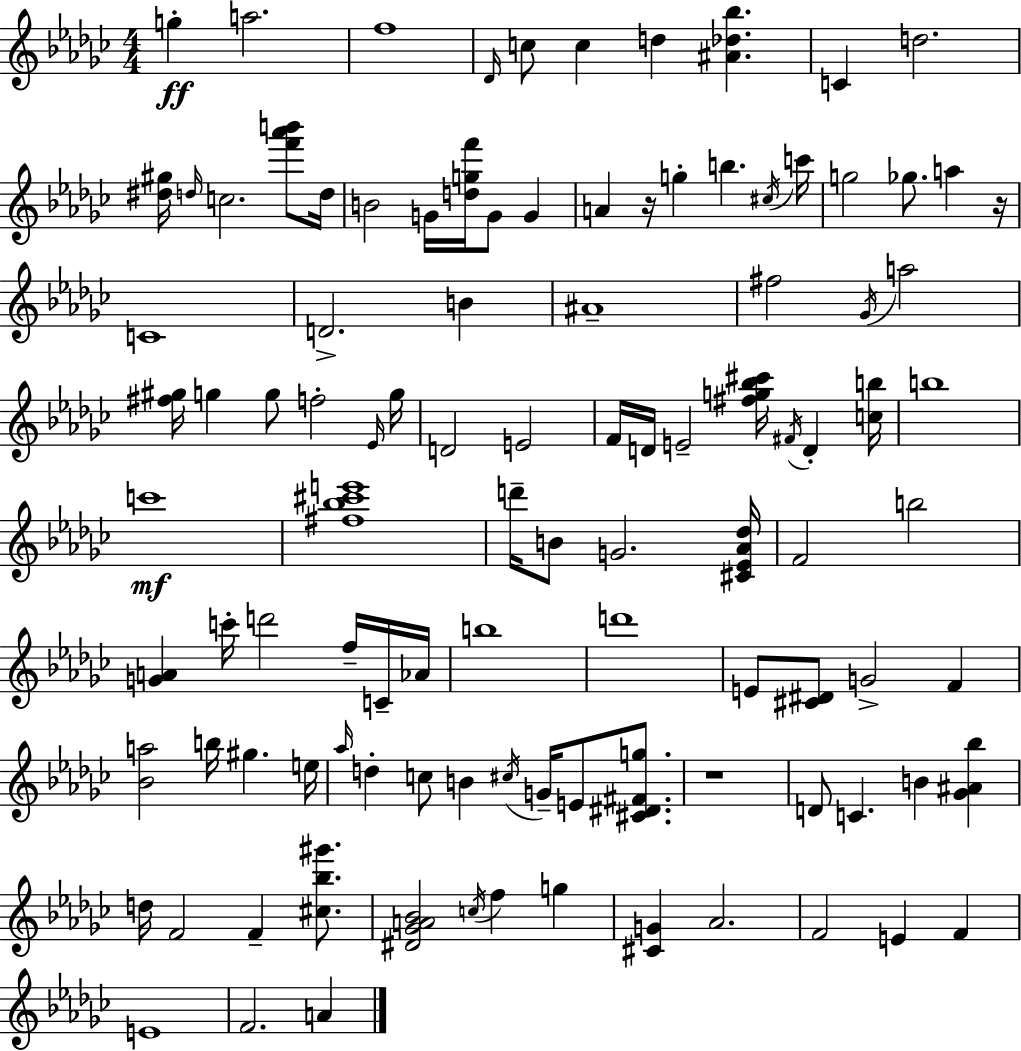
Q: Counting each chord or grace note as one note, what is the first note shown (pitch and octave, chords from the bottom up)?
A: G5